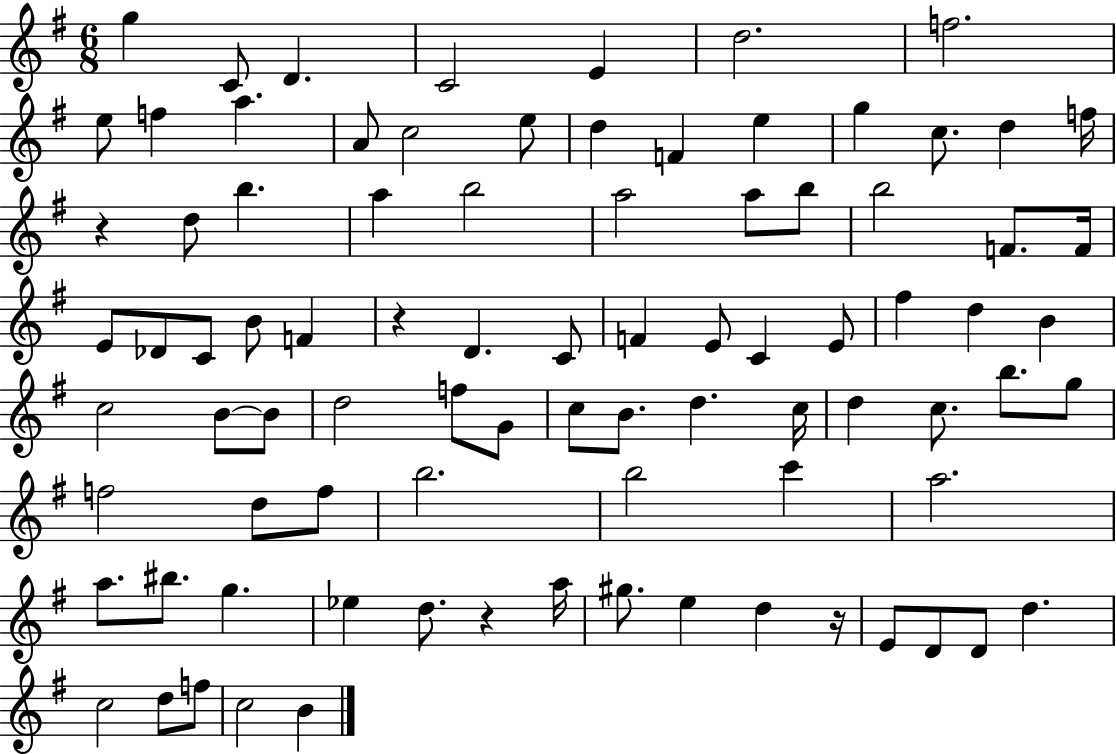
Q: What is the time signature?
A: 6/8